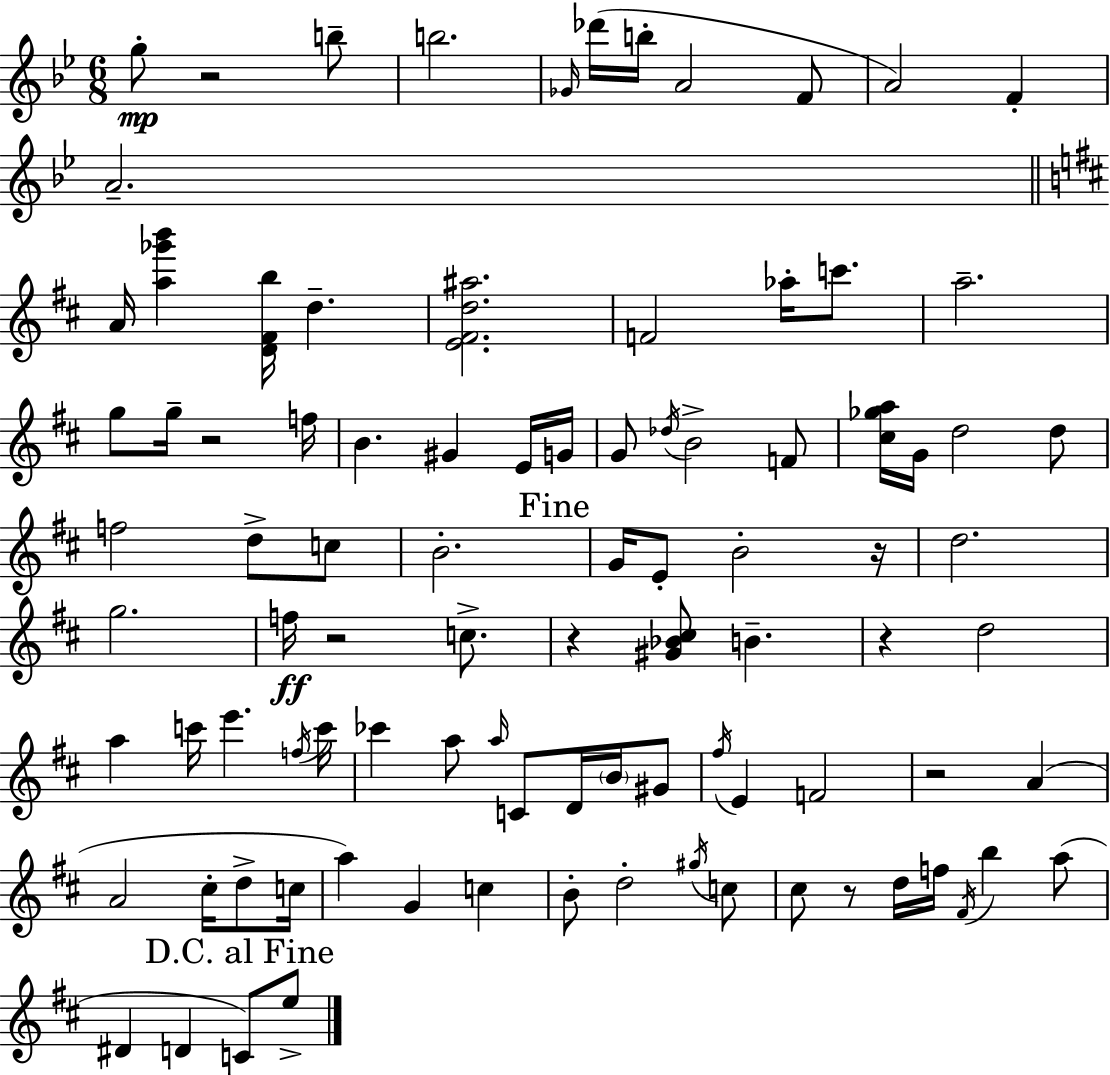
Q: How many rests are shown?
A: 8